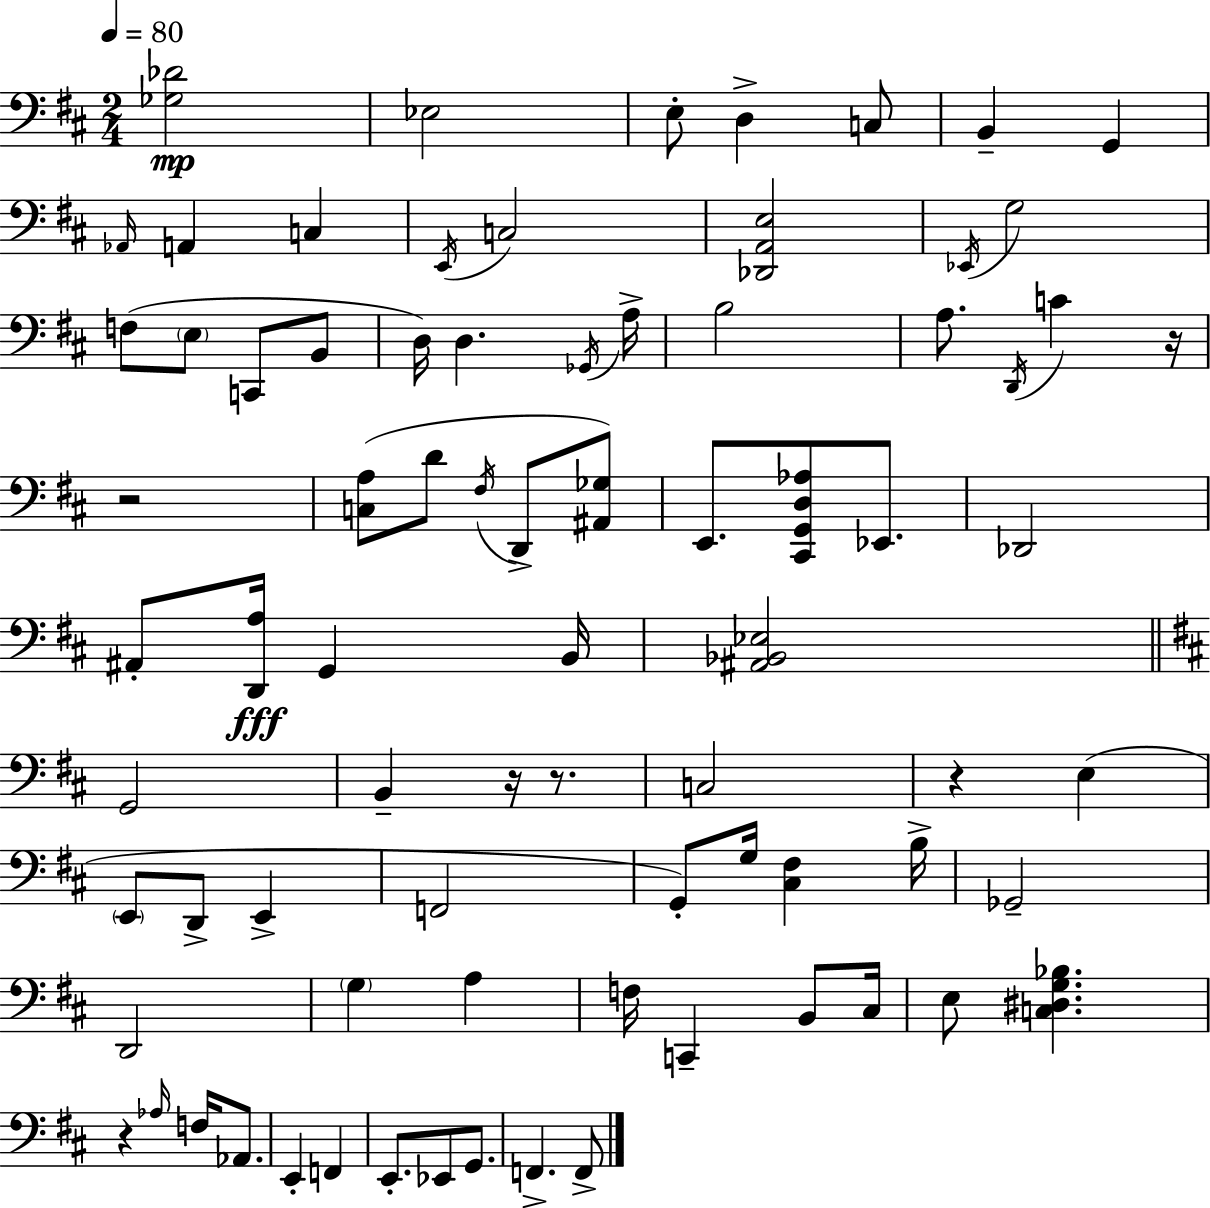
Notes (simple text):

[Gb3,Db4]/h Eb3/h E3/e D3/q C3/e B2/q G2/q {Ab2/s} A2/q C3/q {E2/s} C3/h [Db2,A2,E3]/h {Eb2/s} G3/h F3/e E3/e C2/e B2/e D3/s D3/q. {Gb2/s} A3/s B3/h A3/e. {D2/s} C4/q R/s R/h [C3,A3]/e D4/e {F#3/s} D2/e [A#2,Gb3]/e E2/e. [C#2,G2,D3,Ab3]/e Eb2/e. Db2/h A#2/e [D2,A3]/s G2/q B2/s [A#2,Bb2,Eb3]/h G2/h B2/q R/s R/e. C3/h R/q E3/q E2/e D2/e E2/q F2/h G2/e G3/s [C#3,F#3]/q B3/s Gb2/h D2/h G3/q A3/q F3/s C2/q B2/e C#3/s E3/e [C3,D#3,G3,Bb3]/q. R/q {Ab3/s} F3/s Ab2/e. E2/q F2/q E2/e. Eb2/e G2/e. F2/q. F2/e